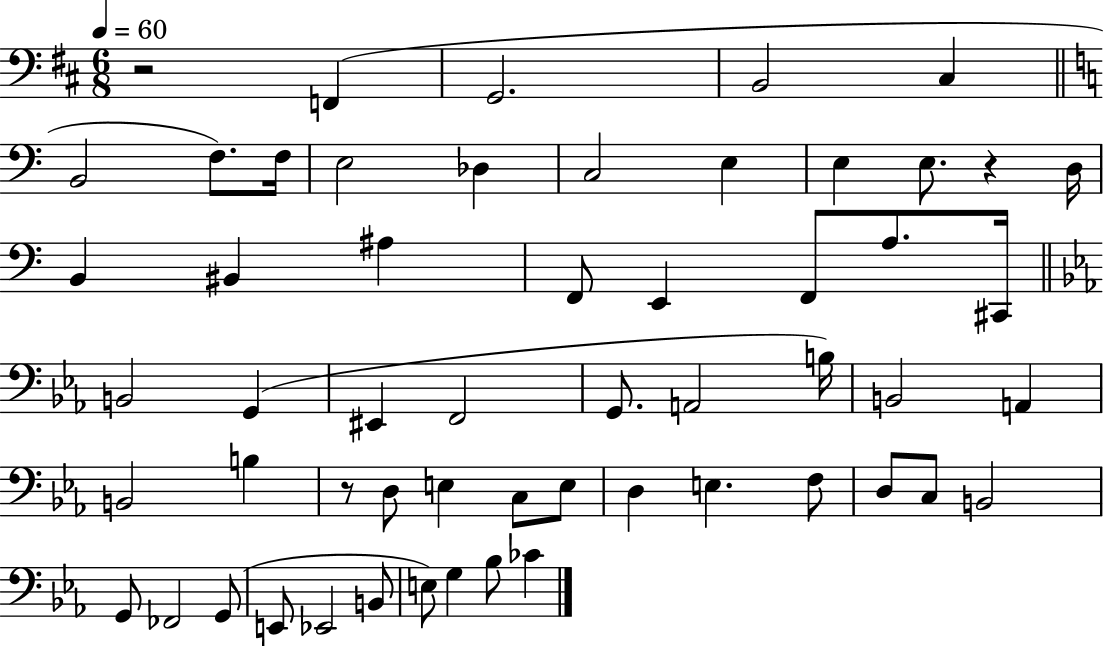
R/h F2/q G2/h. B2/h C#3/q B2/h F3/e. F3/s E3/h Db3/q C3/h E3/q E3/q E3/e. R/q D3/s B2/q B#2/q A#3/q F2/e E2/q F2/e A3/e. C#2/s B2/h G2/q E#2/q F2/h G2/e. A2/h B3/s B2/h A2/q B2/h B3/q R/e D3/e E3/q C3/e E3/e D3/q E3/q. F3/e D3/e C3/e B2/h G2/e Fb2/h G2/e E2/e Eb2/h B2/e E3/e G3/q Bb3/e Cb4/q